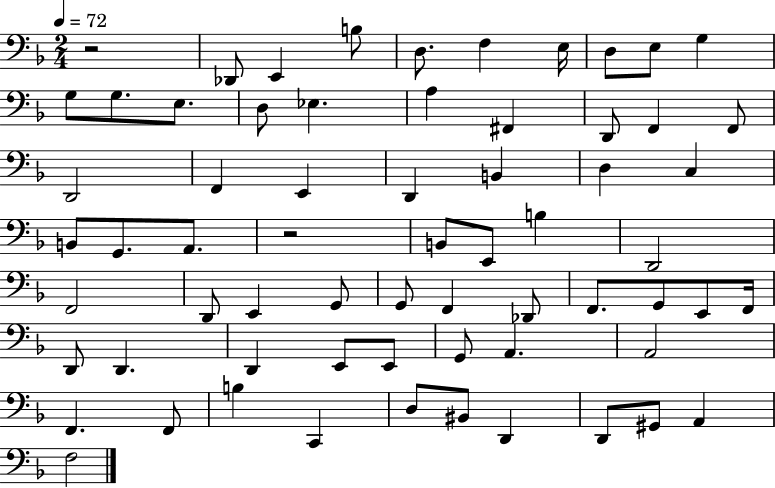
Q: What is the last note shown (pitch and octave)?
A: F3